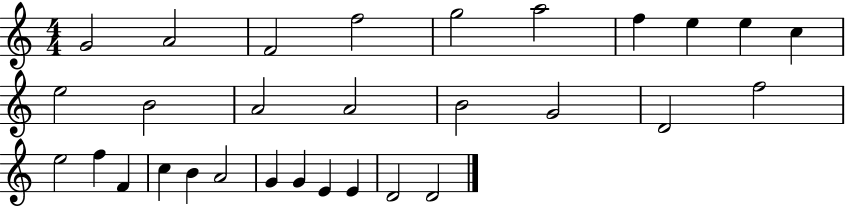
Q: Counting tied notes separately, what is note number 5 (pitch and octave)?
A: G5